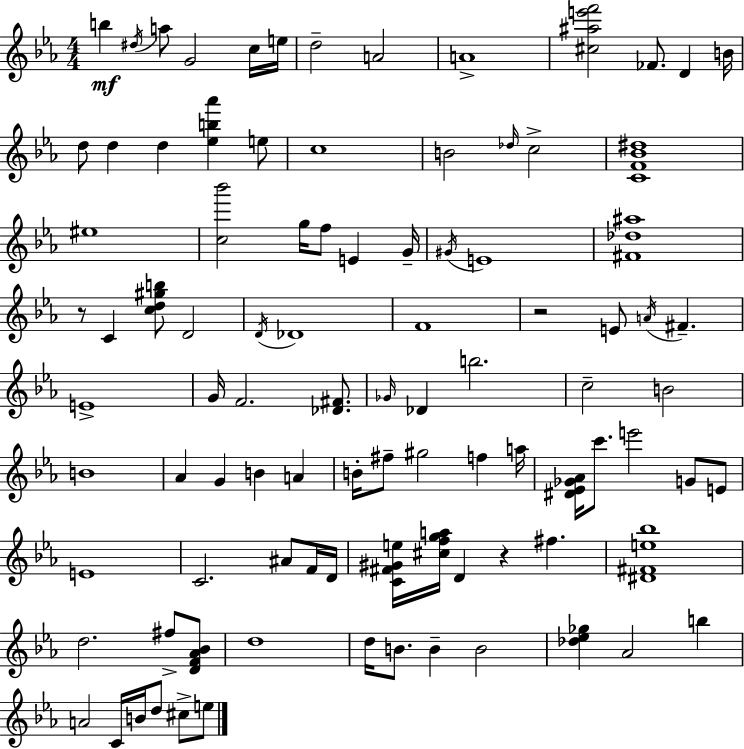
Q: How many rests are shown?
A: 3